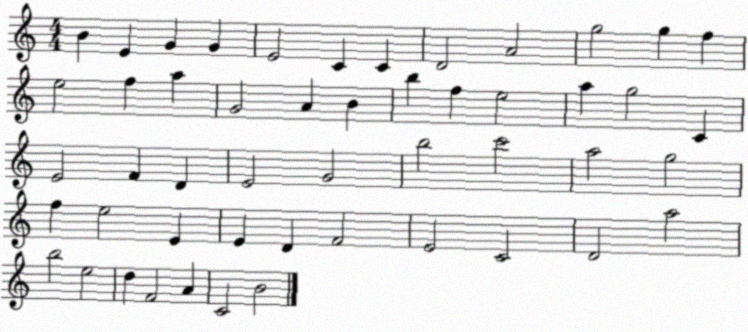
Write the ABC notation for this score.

X:1
T:
M:4/4
L:1/8
K:C
B2 E2 G2 G2 | E4 C2 C2 | D4 A4 | g4 g2 f2 |
e4 f2 a2 | G4 A2 B2 | b2 f2 e4 | a2 g4 C2 |
E4 F2 D2 | E4 G4 | b4 c'4 | a4 g4 |
f2 e4 E2 | E2 D2 F4 | E4 C4 | D4 a4 |
b4 e4 | d2 F4 A2 | C4 B4 |]